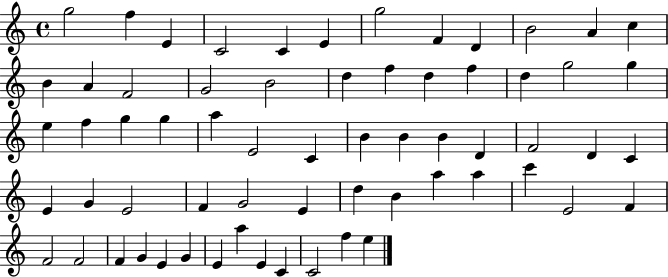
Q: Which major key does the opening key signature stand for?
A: C major